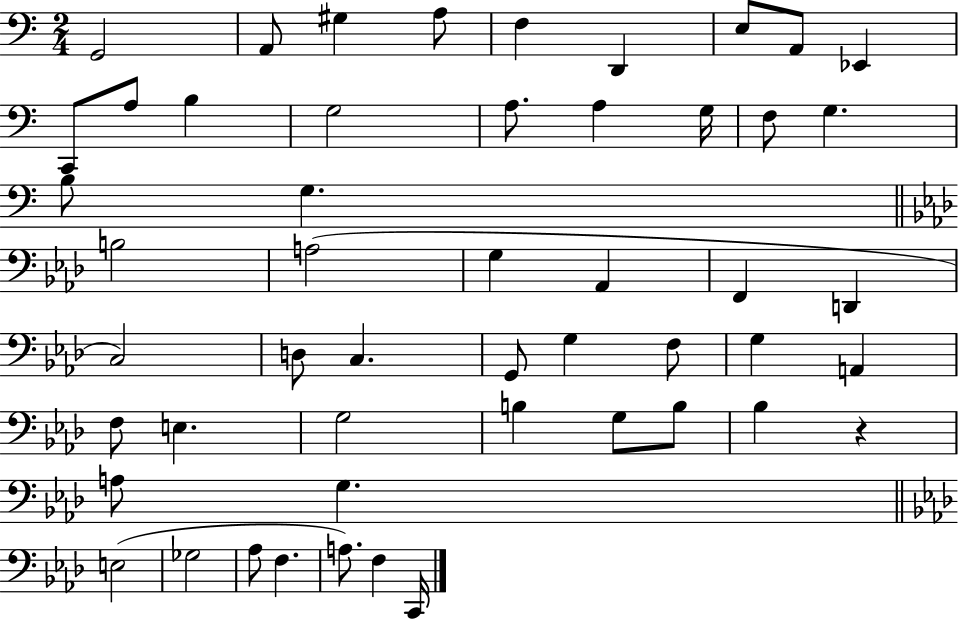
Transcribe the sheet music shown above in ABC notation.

X:1
T:
M:2/4
L:1/8
K:C clef=bass
G,,4 | A,, ^G,2 A, | F,2 D,,2 | E, A,, _E,,2 |
C,, A, B,2 | G,4 | A,3/2 A,2 G,/2 | F, G,3 |
B, G,3 ||
K:Fm clef=bass
=B,4 | (=A,4 | G,2 A,,2 | F,,2 =D,,2 |
C,4) | =D, C,3 | G,, G,2 F, | G,2 =A,,2 |
F, =E,3 | G,4 | =B,2 G, =B, | B,2 z2 |
=A, G,3 ||
K:Ab clef=bass
(=E,4 | _G,4 | A, F,3 | =A,3/2) F,2 C,,/2 |]